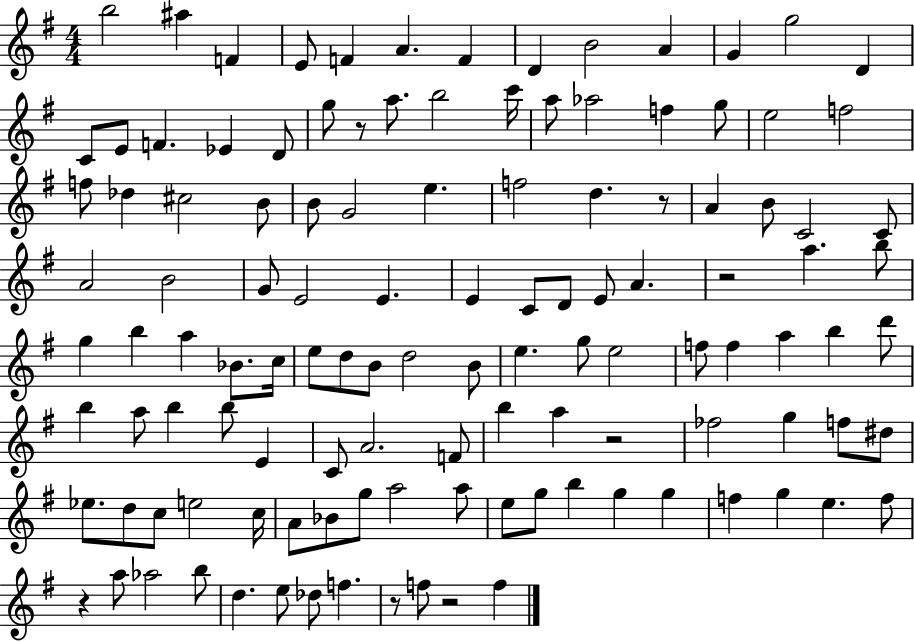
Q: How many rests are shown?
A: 7